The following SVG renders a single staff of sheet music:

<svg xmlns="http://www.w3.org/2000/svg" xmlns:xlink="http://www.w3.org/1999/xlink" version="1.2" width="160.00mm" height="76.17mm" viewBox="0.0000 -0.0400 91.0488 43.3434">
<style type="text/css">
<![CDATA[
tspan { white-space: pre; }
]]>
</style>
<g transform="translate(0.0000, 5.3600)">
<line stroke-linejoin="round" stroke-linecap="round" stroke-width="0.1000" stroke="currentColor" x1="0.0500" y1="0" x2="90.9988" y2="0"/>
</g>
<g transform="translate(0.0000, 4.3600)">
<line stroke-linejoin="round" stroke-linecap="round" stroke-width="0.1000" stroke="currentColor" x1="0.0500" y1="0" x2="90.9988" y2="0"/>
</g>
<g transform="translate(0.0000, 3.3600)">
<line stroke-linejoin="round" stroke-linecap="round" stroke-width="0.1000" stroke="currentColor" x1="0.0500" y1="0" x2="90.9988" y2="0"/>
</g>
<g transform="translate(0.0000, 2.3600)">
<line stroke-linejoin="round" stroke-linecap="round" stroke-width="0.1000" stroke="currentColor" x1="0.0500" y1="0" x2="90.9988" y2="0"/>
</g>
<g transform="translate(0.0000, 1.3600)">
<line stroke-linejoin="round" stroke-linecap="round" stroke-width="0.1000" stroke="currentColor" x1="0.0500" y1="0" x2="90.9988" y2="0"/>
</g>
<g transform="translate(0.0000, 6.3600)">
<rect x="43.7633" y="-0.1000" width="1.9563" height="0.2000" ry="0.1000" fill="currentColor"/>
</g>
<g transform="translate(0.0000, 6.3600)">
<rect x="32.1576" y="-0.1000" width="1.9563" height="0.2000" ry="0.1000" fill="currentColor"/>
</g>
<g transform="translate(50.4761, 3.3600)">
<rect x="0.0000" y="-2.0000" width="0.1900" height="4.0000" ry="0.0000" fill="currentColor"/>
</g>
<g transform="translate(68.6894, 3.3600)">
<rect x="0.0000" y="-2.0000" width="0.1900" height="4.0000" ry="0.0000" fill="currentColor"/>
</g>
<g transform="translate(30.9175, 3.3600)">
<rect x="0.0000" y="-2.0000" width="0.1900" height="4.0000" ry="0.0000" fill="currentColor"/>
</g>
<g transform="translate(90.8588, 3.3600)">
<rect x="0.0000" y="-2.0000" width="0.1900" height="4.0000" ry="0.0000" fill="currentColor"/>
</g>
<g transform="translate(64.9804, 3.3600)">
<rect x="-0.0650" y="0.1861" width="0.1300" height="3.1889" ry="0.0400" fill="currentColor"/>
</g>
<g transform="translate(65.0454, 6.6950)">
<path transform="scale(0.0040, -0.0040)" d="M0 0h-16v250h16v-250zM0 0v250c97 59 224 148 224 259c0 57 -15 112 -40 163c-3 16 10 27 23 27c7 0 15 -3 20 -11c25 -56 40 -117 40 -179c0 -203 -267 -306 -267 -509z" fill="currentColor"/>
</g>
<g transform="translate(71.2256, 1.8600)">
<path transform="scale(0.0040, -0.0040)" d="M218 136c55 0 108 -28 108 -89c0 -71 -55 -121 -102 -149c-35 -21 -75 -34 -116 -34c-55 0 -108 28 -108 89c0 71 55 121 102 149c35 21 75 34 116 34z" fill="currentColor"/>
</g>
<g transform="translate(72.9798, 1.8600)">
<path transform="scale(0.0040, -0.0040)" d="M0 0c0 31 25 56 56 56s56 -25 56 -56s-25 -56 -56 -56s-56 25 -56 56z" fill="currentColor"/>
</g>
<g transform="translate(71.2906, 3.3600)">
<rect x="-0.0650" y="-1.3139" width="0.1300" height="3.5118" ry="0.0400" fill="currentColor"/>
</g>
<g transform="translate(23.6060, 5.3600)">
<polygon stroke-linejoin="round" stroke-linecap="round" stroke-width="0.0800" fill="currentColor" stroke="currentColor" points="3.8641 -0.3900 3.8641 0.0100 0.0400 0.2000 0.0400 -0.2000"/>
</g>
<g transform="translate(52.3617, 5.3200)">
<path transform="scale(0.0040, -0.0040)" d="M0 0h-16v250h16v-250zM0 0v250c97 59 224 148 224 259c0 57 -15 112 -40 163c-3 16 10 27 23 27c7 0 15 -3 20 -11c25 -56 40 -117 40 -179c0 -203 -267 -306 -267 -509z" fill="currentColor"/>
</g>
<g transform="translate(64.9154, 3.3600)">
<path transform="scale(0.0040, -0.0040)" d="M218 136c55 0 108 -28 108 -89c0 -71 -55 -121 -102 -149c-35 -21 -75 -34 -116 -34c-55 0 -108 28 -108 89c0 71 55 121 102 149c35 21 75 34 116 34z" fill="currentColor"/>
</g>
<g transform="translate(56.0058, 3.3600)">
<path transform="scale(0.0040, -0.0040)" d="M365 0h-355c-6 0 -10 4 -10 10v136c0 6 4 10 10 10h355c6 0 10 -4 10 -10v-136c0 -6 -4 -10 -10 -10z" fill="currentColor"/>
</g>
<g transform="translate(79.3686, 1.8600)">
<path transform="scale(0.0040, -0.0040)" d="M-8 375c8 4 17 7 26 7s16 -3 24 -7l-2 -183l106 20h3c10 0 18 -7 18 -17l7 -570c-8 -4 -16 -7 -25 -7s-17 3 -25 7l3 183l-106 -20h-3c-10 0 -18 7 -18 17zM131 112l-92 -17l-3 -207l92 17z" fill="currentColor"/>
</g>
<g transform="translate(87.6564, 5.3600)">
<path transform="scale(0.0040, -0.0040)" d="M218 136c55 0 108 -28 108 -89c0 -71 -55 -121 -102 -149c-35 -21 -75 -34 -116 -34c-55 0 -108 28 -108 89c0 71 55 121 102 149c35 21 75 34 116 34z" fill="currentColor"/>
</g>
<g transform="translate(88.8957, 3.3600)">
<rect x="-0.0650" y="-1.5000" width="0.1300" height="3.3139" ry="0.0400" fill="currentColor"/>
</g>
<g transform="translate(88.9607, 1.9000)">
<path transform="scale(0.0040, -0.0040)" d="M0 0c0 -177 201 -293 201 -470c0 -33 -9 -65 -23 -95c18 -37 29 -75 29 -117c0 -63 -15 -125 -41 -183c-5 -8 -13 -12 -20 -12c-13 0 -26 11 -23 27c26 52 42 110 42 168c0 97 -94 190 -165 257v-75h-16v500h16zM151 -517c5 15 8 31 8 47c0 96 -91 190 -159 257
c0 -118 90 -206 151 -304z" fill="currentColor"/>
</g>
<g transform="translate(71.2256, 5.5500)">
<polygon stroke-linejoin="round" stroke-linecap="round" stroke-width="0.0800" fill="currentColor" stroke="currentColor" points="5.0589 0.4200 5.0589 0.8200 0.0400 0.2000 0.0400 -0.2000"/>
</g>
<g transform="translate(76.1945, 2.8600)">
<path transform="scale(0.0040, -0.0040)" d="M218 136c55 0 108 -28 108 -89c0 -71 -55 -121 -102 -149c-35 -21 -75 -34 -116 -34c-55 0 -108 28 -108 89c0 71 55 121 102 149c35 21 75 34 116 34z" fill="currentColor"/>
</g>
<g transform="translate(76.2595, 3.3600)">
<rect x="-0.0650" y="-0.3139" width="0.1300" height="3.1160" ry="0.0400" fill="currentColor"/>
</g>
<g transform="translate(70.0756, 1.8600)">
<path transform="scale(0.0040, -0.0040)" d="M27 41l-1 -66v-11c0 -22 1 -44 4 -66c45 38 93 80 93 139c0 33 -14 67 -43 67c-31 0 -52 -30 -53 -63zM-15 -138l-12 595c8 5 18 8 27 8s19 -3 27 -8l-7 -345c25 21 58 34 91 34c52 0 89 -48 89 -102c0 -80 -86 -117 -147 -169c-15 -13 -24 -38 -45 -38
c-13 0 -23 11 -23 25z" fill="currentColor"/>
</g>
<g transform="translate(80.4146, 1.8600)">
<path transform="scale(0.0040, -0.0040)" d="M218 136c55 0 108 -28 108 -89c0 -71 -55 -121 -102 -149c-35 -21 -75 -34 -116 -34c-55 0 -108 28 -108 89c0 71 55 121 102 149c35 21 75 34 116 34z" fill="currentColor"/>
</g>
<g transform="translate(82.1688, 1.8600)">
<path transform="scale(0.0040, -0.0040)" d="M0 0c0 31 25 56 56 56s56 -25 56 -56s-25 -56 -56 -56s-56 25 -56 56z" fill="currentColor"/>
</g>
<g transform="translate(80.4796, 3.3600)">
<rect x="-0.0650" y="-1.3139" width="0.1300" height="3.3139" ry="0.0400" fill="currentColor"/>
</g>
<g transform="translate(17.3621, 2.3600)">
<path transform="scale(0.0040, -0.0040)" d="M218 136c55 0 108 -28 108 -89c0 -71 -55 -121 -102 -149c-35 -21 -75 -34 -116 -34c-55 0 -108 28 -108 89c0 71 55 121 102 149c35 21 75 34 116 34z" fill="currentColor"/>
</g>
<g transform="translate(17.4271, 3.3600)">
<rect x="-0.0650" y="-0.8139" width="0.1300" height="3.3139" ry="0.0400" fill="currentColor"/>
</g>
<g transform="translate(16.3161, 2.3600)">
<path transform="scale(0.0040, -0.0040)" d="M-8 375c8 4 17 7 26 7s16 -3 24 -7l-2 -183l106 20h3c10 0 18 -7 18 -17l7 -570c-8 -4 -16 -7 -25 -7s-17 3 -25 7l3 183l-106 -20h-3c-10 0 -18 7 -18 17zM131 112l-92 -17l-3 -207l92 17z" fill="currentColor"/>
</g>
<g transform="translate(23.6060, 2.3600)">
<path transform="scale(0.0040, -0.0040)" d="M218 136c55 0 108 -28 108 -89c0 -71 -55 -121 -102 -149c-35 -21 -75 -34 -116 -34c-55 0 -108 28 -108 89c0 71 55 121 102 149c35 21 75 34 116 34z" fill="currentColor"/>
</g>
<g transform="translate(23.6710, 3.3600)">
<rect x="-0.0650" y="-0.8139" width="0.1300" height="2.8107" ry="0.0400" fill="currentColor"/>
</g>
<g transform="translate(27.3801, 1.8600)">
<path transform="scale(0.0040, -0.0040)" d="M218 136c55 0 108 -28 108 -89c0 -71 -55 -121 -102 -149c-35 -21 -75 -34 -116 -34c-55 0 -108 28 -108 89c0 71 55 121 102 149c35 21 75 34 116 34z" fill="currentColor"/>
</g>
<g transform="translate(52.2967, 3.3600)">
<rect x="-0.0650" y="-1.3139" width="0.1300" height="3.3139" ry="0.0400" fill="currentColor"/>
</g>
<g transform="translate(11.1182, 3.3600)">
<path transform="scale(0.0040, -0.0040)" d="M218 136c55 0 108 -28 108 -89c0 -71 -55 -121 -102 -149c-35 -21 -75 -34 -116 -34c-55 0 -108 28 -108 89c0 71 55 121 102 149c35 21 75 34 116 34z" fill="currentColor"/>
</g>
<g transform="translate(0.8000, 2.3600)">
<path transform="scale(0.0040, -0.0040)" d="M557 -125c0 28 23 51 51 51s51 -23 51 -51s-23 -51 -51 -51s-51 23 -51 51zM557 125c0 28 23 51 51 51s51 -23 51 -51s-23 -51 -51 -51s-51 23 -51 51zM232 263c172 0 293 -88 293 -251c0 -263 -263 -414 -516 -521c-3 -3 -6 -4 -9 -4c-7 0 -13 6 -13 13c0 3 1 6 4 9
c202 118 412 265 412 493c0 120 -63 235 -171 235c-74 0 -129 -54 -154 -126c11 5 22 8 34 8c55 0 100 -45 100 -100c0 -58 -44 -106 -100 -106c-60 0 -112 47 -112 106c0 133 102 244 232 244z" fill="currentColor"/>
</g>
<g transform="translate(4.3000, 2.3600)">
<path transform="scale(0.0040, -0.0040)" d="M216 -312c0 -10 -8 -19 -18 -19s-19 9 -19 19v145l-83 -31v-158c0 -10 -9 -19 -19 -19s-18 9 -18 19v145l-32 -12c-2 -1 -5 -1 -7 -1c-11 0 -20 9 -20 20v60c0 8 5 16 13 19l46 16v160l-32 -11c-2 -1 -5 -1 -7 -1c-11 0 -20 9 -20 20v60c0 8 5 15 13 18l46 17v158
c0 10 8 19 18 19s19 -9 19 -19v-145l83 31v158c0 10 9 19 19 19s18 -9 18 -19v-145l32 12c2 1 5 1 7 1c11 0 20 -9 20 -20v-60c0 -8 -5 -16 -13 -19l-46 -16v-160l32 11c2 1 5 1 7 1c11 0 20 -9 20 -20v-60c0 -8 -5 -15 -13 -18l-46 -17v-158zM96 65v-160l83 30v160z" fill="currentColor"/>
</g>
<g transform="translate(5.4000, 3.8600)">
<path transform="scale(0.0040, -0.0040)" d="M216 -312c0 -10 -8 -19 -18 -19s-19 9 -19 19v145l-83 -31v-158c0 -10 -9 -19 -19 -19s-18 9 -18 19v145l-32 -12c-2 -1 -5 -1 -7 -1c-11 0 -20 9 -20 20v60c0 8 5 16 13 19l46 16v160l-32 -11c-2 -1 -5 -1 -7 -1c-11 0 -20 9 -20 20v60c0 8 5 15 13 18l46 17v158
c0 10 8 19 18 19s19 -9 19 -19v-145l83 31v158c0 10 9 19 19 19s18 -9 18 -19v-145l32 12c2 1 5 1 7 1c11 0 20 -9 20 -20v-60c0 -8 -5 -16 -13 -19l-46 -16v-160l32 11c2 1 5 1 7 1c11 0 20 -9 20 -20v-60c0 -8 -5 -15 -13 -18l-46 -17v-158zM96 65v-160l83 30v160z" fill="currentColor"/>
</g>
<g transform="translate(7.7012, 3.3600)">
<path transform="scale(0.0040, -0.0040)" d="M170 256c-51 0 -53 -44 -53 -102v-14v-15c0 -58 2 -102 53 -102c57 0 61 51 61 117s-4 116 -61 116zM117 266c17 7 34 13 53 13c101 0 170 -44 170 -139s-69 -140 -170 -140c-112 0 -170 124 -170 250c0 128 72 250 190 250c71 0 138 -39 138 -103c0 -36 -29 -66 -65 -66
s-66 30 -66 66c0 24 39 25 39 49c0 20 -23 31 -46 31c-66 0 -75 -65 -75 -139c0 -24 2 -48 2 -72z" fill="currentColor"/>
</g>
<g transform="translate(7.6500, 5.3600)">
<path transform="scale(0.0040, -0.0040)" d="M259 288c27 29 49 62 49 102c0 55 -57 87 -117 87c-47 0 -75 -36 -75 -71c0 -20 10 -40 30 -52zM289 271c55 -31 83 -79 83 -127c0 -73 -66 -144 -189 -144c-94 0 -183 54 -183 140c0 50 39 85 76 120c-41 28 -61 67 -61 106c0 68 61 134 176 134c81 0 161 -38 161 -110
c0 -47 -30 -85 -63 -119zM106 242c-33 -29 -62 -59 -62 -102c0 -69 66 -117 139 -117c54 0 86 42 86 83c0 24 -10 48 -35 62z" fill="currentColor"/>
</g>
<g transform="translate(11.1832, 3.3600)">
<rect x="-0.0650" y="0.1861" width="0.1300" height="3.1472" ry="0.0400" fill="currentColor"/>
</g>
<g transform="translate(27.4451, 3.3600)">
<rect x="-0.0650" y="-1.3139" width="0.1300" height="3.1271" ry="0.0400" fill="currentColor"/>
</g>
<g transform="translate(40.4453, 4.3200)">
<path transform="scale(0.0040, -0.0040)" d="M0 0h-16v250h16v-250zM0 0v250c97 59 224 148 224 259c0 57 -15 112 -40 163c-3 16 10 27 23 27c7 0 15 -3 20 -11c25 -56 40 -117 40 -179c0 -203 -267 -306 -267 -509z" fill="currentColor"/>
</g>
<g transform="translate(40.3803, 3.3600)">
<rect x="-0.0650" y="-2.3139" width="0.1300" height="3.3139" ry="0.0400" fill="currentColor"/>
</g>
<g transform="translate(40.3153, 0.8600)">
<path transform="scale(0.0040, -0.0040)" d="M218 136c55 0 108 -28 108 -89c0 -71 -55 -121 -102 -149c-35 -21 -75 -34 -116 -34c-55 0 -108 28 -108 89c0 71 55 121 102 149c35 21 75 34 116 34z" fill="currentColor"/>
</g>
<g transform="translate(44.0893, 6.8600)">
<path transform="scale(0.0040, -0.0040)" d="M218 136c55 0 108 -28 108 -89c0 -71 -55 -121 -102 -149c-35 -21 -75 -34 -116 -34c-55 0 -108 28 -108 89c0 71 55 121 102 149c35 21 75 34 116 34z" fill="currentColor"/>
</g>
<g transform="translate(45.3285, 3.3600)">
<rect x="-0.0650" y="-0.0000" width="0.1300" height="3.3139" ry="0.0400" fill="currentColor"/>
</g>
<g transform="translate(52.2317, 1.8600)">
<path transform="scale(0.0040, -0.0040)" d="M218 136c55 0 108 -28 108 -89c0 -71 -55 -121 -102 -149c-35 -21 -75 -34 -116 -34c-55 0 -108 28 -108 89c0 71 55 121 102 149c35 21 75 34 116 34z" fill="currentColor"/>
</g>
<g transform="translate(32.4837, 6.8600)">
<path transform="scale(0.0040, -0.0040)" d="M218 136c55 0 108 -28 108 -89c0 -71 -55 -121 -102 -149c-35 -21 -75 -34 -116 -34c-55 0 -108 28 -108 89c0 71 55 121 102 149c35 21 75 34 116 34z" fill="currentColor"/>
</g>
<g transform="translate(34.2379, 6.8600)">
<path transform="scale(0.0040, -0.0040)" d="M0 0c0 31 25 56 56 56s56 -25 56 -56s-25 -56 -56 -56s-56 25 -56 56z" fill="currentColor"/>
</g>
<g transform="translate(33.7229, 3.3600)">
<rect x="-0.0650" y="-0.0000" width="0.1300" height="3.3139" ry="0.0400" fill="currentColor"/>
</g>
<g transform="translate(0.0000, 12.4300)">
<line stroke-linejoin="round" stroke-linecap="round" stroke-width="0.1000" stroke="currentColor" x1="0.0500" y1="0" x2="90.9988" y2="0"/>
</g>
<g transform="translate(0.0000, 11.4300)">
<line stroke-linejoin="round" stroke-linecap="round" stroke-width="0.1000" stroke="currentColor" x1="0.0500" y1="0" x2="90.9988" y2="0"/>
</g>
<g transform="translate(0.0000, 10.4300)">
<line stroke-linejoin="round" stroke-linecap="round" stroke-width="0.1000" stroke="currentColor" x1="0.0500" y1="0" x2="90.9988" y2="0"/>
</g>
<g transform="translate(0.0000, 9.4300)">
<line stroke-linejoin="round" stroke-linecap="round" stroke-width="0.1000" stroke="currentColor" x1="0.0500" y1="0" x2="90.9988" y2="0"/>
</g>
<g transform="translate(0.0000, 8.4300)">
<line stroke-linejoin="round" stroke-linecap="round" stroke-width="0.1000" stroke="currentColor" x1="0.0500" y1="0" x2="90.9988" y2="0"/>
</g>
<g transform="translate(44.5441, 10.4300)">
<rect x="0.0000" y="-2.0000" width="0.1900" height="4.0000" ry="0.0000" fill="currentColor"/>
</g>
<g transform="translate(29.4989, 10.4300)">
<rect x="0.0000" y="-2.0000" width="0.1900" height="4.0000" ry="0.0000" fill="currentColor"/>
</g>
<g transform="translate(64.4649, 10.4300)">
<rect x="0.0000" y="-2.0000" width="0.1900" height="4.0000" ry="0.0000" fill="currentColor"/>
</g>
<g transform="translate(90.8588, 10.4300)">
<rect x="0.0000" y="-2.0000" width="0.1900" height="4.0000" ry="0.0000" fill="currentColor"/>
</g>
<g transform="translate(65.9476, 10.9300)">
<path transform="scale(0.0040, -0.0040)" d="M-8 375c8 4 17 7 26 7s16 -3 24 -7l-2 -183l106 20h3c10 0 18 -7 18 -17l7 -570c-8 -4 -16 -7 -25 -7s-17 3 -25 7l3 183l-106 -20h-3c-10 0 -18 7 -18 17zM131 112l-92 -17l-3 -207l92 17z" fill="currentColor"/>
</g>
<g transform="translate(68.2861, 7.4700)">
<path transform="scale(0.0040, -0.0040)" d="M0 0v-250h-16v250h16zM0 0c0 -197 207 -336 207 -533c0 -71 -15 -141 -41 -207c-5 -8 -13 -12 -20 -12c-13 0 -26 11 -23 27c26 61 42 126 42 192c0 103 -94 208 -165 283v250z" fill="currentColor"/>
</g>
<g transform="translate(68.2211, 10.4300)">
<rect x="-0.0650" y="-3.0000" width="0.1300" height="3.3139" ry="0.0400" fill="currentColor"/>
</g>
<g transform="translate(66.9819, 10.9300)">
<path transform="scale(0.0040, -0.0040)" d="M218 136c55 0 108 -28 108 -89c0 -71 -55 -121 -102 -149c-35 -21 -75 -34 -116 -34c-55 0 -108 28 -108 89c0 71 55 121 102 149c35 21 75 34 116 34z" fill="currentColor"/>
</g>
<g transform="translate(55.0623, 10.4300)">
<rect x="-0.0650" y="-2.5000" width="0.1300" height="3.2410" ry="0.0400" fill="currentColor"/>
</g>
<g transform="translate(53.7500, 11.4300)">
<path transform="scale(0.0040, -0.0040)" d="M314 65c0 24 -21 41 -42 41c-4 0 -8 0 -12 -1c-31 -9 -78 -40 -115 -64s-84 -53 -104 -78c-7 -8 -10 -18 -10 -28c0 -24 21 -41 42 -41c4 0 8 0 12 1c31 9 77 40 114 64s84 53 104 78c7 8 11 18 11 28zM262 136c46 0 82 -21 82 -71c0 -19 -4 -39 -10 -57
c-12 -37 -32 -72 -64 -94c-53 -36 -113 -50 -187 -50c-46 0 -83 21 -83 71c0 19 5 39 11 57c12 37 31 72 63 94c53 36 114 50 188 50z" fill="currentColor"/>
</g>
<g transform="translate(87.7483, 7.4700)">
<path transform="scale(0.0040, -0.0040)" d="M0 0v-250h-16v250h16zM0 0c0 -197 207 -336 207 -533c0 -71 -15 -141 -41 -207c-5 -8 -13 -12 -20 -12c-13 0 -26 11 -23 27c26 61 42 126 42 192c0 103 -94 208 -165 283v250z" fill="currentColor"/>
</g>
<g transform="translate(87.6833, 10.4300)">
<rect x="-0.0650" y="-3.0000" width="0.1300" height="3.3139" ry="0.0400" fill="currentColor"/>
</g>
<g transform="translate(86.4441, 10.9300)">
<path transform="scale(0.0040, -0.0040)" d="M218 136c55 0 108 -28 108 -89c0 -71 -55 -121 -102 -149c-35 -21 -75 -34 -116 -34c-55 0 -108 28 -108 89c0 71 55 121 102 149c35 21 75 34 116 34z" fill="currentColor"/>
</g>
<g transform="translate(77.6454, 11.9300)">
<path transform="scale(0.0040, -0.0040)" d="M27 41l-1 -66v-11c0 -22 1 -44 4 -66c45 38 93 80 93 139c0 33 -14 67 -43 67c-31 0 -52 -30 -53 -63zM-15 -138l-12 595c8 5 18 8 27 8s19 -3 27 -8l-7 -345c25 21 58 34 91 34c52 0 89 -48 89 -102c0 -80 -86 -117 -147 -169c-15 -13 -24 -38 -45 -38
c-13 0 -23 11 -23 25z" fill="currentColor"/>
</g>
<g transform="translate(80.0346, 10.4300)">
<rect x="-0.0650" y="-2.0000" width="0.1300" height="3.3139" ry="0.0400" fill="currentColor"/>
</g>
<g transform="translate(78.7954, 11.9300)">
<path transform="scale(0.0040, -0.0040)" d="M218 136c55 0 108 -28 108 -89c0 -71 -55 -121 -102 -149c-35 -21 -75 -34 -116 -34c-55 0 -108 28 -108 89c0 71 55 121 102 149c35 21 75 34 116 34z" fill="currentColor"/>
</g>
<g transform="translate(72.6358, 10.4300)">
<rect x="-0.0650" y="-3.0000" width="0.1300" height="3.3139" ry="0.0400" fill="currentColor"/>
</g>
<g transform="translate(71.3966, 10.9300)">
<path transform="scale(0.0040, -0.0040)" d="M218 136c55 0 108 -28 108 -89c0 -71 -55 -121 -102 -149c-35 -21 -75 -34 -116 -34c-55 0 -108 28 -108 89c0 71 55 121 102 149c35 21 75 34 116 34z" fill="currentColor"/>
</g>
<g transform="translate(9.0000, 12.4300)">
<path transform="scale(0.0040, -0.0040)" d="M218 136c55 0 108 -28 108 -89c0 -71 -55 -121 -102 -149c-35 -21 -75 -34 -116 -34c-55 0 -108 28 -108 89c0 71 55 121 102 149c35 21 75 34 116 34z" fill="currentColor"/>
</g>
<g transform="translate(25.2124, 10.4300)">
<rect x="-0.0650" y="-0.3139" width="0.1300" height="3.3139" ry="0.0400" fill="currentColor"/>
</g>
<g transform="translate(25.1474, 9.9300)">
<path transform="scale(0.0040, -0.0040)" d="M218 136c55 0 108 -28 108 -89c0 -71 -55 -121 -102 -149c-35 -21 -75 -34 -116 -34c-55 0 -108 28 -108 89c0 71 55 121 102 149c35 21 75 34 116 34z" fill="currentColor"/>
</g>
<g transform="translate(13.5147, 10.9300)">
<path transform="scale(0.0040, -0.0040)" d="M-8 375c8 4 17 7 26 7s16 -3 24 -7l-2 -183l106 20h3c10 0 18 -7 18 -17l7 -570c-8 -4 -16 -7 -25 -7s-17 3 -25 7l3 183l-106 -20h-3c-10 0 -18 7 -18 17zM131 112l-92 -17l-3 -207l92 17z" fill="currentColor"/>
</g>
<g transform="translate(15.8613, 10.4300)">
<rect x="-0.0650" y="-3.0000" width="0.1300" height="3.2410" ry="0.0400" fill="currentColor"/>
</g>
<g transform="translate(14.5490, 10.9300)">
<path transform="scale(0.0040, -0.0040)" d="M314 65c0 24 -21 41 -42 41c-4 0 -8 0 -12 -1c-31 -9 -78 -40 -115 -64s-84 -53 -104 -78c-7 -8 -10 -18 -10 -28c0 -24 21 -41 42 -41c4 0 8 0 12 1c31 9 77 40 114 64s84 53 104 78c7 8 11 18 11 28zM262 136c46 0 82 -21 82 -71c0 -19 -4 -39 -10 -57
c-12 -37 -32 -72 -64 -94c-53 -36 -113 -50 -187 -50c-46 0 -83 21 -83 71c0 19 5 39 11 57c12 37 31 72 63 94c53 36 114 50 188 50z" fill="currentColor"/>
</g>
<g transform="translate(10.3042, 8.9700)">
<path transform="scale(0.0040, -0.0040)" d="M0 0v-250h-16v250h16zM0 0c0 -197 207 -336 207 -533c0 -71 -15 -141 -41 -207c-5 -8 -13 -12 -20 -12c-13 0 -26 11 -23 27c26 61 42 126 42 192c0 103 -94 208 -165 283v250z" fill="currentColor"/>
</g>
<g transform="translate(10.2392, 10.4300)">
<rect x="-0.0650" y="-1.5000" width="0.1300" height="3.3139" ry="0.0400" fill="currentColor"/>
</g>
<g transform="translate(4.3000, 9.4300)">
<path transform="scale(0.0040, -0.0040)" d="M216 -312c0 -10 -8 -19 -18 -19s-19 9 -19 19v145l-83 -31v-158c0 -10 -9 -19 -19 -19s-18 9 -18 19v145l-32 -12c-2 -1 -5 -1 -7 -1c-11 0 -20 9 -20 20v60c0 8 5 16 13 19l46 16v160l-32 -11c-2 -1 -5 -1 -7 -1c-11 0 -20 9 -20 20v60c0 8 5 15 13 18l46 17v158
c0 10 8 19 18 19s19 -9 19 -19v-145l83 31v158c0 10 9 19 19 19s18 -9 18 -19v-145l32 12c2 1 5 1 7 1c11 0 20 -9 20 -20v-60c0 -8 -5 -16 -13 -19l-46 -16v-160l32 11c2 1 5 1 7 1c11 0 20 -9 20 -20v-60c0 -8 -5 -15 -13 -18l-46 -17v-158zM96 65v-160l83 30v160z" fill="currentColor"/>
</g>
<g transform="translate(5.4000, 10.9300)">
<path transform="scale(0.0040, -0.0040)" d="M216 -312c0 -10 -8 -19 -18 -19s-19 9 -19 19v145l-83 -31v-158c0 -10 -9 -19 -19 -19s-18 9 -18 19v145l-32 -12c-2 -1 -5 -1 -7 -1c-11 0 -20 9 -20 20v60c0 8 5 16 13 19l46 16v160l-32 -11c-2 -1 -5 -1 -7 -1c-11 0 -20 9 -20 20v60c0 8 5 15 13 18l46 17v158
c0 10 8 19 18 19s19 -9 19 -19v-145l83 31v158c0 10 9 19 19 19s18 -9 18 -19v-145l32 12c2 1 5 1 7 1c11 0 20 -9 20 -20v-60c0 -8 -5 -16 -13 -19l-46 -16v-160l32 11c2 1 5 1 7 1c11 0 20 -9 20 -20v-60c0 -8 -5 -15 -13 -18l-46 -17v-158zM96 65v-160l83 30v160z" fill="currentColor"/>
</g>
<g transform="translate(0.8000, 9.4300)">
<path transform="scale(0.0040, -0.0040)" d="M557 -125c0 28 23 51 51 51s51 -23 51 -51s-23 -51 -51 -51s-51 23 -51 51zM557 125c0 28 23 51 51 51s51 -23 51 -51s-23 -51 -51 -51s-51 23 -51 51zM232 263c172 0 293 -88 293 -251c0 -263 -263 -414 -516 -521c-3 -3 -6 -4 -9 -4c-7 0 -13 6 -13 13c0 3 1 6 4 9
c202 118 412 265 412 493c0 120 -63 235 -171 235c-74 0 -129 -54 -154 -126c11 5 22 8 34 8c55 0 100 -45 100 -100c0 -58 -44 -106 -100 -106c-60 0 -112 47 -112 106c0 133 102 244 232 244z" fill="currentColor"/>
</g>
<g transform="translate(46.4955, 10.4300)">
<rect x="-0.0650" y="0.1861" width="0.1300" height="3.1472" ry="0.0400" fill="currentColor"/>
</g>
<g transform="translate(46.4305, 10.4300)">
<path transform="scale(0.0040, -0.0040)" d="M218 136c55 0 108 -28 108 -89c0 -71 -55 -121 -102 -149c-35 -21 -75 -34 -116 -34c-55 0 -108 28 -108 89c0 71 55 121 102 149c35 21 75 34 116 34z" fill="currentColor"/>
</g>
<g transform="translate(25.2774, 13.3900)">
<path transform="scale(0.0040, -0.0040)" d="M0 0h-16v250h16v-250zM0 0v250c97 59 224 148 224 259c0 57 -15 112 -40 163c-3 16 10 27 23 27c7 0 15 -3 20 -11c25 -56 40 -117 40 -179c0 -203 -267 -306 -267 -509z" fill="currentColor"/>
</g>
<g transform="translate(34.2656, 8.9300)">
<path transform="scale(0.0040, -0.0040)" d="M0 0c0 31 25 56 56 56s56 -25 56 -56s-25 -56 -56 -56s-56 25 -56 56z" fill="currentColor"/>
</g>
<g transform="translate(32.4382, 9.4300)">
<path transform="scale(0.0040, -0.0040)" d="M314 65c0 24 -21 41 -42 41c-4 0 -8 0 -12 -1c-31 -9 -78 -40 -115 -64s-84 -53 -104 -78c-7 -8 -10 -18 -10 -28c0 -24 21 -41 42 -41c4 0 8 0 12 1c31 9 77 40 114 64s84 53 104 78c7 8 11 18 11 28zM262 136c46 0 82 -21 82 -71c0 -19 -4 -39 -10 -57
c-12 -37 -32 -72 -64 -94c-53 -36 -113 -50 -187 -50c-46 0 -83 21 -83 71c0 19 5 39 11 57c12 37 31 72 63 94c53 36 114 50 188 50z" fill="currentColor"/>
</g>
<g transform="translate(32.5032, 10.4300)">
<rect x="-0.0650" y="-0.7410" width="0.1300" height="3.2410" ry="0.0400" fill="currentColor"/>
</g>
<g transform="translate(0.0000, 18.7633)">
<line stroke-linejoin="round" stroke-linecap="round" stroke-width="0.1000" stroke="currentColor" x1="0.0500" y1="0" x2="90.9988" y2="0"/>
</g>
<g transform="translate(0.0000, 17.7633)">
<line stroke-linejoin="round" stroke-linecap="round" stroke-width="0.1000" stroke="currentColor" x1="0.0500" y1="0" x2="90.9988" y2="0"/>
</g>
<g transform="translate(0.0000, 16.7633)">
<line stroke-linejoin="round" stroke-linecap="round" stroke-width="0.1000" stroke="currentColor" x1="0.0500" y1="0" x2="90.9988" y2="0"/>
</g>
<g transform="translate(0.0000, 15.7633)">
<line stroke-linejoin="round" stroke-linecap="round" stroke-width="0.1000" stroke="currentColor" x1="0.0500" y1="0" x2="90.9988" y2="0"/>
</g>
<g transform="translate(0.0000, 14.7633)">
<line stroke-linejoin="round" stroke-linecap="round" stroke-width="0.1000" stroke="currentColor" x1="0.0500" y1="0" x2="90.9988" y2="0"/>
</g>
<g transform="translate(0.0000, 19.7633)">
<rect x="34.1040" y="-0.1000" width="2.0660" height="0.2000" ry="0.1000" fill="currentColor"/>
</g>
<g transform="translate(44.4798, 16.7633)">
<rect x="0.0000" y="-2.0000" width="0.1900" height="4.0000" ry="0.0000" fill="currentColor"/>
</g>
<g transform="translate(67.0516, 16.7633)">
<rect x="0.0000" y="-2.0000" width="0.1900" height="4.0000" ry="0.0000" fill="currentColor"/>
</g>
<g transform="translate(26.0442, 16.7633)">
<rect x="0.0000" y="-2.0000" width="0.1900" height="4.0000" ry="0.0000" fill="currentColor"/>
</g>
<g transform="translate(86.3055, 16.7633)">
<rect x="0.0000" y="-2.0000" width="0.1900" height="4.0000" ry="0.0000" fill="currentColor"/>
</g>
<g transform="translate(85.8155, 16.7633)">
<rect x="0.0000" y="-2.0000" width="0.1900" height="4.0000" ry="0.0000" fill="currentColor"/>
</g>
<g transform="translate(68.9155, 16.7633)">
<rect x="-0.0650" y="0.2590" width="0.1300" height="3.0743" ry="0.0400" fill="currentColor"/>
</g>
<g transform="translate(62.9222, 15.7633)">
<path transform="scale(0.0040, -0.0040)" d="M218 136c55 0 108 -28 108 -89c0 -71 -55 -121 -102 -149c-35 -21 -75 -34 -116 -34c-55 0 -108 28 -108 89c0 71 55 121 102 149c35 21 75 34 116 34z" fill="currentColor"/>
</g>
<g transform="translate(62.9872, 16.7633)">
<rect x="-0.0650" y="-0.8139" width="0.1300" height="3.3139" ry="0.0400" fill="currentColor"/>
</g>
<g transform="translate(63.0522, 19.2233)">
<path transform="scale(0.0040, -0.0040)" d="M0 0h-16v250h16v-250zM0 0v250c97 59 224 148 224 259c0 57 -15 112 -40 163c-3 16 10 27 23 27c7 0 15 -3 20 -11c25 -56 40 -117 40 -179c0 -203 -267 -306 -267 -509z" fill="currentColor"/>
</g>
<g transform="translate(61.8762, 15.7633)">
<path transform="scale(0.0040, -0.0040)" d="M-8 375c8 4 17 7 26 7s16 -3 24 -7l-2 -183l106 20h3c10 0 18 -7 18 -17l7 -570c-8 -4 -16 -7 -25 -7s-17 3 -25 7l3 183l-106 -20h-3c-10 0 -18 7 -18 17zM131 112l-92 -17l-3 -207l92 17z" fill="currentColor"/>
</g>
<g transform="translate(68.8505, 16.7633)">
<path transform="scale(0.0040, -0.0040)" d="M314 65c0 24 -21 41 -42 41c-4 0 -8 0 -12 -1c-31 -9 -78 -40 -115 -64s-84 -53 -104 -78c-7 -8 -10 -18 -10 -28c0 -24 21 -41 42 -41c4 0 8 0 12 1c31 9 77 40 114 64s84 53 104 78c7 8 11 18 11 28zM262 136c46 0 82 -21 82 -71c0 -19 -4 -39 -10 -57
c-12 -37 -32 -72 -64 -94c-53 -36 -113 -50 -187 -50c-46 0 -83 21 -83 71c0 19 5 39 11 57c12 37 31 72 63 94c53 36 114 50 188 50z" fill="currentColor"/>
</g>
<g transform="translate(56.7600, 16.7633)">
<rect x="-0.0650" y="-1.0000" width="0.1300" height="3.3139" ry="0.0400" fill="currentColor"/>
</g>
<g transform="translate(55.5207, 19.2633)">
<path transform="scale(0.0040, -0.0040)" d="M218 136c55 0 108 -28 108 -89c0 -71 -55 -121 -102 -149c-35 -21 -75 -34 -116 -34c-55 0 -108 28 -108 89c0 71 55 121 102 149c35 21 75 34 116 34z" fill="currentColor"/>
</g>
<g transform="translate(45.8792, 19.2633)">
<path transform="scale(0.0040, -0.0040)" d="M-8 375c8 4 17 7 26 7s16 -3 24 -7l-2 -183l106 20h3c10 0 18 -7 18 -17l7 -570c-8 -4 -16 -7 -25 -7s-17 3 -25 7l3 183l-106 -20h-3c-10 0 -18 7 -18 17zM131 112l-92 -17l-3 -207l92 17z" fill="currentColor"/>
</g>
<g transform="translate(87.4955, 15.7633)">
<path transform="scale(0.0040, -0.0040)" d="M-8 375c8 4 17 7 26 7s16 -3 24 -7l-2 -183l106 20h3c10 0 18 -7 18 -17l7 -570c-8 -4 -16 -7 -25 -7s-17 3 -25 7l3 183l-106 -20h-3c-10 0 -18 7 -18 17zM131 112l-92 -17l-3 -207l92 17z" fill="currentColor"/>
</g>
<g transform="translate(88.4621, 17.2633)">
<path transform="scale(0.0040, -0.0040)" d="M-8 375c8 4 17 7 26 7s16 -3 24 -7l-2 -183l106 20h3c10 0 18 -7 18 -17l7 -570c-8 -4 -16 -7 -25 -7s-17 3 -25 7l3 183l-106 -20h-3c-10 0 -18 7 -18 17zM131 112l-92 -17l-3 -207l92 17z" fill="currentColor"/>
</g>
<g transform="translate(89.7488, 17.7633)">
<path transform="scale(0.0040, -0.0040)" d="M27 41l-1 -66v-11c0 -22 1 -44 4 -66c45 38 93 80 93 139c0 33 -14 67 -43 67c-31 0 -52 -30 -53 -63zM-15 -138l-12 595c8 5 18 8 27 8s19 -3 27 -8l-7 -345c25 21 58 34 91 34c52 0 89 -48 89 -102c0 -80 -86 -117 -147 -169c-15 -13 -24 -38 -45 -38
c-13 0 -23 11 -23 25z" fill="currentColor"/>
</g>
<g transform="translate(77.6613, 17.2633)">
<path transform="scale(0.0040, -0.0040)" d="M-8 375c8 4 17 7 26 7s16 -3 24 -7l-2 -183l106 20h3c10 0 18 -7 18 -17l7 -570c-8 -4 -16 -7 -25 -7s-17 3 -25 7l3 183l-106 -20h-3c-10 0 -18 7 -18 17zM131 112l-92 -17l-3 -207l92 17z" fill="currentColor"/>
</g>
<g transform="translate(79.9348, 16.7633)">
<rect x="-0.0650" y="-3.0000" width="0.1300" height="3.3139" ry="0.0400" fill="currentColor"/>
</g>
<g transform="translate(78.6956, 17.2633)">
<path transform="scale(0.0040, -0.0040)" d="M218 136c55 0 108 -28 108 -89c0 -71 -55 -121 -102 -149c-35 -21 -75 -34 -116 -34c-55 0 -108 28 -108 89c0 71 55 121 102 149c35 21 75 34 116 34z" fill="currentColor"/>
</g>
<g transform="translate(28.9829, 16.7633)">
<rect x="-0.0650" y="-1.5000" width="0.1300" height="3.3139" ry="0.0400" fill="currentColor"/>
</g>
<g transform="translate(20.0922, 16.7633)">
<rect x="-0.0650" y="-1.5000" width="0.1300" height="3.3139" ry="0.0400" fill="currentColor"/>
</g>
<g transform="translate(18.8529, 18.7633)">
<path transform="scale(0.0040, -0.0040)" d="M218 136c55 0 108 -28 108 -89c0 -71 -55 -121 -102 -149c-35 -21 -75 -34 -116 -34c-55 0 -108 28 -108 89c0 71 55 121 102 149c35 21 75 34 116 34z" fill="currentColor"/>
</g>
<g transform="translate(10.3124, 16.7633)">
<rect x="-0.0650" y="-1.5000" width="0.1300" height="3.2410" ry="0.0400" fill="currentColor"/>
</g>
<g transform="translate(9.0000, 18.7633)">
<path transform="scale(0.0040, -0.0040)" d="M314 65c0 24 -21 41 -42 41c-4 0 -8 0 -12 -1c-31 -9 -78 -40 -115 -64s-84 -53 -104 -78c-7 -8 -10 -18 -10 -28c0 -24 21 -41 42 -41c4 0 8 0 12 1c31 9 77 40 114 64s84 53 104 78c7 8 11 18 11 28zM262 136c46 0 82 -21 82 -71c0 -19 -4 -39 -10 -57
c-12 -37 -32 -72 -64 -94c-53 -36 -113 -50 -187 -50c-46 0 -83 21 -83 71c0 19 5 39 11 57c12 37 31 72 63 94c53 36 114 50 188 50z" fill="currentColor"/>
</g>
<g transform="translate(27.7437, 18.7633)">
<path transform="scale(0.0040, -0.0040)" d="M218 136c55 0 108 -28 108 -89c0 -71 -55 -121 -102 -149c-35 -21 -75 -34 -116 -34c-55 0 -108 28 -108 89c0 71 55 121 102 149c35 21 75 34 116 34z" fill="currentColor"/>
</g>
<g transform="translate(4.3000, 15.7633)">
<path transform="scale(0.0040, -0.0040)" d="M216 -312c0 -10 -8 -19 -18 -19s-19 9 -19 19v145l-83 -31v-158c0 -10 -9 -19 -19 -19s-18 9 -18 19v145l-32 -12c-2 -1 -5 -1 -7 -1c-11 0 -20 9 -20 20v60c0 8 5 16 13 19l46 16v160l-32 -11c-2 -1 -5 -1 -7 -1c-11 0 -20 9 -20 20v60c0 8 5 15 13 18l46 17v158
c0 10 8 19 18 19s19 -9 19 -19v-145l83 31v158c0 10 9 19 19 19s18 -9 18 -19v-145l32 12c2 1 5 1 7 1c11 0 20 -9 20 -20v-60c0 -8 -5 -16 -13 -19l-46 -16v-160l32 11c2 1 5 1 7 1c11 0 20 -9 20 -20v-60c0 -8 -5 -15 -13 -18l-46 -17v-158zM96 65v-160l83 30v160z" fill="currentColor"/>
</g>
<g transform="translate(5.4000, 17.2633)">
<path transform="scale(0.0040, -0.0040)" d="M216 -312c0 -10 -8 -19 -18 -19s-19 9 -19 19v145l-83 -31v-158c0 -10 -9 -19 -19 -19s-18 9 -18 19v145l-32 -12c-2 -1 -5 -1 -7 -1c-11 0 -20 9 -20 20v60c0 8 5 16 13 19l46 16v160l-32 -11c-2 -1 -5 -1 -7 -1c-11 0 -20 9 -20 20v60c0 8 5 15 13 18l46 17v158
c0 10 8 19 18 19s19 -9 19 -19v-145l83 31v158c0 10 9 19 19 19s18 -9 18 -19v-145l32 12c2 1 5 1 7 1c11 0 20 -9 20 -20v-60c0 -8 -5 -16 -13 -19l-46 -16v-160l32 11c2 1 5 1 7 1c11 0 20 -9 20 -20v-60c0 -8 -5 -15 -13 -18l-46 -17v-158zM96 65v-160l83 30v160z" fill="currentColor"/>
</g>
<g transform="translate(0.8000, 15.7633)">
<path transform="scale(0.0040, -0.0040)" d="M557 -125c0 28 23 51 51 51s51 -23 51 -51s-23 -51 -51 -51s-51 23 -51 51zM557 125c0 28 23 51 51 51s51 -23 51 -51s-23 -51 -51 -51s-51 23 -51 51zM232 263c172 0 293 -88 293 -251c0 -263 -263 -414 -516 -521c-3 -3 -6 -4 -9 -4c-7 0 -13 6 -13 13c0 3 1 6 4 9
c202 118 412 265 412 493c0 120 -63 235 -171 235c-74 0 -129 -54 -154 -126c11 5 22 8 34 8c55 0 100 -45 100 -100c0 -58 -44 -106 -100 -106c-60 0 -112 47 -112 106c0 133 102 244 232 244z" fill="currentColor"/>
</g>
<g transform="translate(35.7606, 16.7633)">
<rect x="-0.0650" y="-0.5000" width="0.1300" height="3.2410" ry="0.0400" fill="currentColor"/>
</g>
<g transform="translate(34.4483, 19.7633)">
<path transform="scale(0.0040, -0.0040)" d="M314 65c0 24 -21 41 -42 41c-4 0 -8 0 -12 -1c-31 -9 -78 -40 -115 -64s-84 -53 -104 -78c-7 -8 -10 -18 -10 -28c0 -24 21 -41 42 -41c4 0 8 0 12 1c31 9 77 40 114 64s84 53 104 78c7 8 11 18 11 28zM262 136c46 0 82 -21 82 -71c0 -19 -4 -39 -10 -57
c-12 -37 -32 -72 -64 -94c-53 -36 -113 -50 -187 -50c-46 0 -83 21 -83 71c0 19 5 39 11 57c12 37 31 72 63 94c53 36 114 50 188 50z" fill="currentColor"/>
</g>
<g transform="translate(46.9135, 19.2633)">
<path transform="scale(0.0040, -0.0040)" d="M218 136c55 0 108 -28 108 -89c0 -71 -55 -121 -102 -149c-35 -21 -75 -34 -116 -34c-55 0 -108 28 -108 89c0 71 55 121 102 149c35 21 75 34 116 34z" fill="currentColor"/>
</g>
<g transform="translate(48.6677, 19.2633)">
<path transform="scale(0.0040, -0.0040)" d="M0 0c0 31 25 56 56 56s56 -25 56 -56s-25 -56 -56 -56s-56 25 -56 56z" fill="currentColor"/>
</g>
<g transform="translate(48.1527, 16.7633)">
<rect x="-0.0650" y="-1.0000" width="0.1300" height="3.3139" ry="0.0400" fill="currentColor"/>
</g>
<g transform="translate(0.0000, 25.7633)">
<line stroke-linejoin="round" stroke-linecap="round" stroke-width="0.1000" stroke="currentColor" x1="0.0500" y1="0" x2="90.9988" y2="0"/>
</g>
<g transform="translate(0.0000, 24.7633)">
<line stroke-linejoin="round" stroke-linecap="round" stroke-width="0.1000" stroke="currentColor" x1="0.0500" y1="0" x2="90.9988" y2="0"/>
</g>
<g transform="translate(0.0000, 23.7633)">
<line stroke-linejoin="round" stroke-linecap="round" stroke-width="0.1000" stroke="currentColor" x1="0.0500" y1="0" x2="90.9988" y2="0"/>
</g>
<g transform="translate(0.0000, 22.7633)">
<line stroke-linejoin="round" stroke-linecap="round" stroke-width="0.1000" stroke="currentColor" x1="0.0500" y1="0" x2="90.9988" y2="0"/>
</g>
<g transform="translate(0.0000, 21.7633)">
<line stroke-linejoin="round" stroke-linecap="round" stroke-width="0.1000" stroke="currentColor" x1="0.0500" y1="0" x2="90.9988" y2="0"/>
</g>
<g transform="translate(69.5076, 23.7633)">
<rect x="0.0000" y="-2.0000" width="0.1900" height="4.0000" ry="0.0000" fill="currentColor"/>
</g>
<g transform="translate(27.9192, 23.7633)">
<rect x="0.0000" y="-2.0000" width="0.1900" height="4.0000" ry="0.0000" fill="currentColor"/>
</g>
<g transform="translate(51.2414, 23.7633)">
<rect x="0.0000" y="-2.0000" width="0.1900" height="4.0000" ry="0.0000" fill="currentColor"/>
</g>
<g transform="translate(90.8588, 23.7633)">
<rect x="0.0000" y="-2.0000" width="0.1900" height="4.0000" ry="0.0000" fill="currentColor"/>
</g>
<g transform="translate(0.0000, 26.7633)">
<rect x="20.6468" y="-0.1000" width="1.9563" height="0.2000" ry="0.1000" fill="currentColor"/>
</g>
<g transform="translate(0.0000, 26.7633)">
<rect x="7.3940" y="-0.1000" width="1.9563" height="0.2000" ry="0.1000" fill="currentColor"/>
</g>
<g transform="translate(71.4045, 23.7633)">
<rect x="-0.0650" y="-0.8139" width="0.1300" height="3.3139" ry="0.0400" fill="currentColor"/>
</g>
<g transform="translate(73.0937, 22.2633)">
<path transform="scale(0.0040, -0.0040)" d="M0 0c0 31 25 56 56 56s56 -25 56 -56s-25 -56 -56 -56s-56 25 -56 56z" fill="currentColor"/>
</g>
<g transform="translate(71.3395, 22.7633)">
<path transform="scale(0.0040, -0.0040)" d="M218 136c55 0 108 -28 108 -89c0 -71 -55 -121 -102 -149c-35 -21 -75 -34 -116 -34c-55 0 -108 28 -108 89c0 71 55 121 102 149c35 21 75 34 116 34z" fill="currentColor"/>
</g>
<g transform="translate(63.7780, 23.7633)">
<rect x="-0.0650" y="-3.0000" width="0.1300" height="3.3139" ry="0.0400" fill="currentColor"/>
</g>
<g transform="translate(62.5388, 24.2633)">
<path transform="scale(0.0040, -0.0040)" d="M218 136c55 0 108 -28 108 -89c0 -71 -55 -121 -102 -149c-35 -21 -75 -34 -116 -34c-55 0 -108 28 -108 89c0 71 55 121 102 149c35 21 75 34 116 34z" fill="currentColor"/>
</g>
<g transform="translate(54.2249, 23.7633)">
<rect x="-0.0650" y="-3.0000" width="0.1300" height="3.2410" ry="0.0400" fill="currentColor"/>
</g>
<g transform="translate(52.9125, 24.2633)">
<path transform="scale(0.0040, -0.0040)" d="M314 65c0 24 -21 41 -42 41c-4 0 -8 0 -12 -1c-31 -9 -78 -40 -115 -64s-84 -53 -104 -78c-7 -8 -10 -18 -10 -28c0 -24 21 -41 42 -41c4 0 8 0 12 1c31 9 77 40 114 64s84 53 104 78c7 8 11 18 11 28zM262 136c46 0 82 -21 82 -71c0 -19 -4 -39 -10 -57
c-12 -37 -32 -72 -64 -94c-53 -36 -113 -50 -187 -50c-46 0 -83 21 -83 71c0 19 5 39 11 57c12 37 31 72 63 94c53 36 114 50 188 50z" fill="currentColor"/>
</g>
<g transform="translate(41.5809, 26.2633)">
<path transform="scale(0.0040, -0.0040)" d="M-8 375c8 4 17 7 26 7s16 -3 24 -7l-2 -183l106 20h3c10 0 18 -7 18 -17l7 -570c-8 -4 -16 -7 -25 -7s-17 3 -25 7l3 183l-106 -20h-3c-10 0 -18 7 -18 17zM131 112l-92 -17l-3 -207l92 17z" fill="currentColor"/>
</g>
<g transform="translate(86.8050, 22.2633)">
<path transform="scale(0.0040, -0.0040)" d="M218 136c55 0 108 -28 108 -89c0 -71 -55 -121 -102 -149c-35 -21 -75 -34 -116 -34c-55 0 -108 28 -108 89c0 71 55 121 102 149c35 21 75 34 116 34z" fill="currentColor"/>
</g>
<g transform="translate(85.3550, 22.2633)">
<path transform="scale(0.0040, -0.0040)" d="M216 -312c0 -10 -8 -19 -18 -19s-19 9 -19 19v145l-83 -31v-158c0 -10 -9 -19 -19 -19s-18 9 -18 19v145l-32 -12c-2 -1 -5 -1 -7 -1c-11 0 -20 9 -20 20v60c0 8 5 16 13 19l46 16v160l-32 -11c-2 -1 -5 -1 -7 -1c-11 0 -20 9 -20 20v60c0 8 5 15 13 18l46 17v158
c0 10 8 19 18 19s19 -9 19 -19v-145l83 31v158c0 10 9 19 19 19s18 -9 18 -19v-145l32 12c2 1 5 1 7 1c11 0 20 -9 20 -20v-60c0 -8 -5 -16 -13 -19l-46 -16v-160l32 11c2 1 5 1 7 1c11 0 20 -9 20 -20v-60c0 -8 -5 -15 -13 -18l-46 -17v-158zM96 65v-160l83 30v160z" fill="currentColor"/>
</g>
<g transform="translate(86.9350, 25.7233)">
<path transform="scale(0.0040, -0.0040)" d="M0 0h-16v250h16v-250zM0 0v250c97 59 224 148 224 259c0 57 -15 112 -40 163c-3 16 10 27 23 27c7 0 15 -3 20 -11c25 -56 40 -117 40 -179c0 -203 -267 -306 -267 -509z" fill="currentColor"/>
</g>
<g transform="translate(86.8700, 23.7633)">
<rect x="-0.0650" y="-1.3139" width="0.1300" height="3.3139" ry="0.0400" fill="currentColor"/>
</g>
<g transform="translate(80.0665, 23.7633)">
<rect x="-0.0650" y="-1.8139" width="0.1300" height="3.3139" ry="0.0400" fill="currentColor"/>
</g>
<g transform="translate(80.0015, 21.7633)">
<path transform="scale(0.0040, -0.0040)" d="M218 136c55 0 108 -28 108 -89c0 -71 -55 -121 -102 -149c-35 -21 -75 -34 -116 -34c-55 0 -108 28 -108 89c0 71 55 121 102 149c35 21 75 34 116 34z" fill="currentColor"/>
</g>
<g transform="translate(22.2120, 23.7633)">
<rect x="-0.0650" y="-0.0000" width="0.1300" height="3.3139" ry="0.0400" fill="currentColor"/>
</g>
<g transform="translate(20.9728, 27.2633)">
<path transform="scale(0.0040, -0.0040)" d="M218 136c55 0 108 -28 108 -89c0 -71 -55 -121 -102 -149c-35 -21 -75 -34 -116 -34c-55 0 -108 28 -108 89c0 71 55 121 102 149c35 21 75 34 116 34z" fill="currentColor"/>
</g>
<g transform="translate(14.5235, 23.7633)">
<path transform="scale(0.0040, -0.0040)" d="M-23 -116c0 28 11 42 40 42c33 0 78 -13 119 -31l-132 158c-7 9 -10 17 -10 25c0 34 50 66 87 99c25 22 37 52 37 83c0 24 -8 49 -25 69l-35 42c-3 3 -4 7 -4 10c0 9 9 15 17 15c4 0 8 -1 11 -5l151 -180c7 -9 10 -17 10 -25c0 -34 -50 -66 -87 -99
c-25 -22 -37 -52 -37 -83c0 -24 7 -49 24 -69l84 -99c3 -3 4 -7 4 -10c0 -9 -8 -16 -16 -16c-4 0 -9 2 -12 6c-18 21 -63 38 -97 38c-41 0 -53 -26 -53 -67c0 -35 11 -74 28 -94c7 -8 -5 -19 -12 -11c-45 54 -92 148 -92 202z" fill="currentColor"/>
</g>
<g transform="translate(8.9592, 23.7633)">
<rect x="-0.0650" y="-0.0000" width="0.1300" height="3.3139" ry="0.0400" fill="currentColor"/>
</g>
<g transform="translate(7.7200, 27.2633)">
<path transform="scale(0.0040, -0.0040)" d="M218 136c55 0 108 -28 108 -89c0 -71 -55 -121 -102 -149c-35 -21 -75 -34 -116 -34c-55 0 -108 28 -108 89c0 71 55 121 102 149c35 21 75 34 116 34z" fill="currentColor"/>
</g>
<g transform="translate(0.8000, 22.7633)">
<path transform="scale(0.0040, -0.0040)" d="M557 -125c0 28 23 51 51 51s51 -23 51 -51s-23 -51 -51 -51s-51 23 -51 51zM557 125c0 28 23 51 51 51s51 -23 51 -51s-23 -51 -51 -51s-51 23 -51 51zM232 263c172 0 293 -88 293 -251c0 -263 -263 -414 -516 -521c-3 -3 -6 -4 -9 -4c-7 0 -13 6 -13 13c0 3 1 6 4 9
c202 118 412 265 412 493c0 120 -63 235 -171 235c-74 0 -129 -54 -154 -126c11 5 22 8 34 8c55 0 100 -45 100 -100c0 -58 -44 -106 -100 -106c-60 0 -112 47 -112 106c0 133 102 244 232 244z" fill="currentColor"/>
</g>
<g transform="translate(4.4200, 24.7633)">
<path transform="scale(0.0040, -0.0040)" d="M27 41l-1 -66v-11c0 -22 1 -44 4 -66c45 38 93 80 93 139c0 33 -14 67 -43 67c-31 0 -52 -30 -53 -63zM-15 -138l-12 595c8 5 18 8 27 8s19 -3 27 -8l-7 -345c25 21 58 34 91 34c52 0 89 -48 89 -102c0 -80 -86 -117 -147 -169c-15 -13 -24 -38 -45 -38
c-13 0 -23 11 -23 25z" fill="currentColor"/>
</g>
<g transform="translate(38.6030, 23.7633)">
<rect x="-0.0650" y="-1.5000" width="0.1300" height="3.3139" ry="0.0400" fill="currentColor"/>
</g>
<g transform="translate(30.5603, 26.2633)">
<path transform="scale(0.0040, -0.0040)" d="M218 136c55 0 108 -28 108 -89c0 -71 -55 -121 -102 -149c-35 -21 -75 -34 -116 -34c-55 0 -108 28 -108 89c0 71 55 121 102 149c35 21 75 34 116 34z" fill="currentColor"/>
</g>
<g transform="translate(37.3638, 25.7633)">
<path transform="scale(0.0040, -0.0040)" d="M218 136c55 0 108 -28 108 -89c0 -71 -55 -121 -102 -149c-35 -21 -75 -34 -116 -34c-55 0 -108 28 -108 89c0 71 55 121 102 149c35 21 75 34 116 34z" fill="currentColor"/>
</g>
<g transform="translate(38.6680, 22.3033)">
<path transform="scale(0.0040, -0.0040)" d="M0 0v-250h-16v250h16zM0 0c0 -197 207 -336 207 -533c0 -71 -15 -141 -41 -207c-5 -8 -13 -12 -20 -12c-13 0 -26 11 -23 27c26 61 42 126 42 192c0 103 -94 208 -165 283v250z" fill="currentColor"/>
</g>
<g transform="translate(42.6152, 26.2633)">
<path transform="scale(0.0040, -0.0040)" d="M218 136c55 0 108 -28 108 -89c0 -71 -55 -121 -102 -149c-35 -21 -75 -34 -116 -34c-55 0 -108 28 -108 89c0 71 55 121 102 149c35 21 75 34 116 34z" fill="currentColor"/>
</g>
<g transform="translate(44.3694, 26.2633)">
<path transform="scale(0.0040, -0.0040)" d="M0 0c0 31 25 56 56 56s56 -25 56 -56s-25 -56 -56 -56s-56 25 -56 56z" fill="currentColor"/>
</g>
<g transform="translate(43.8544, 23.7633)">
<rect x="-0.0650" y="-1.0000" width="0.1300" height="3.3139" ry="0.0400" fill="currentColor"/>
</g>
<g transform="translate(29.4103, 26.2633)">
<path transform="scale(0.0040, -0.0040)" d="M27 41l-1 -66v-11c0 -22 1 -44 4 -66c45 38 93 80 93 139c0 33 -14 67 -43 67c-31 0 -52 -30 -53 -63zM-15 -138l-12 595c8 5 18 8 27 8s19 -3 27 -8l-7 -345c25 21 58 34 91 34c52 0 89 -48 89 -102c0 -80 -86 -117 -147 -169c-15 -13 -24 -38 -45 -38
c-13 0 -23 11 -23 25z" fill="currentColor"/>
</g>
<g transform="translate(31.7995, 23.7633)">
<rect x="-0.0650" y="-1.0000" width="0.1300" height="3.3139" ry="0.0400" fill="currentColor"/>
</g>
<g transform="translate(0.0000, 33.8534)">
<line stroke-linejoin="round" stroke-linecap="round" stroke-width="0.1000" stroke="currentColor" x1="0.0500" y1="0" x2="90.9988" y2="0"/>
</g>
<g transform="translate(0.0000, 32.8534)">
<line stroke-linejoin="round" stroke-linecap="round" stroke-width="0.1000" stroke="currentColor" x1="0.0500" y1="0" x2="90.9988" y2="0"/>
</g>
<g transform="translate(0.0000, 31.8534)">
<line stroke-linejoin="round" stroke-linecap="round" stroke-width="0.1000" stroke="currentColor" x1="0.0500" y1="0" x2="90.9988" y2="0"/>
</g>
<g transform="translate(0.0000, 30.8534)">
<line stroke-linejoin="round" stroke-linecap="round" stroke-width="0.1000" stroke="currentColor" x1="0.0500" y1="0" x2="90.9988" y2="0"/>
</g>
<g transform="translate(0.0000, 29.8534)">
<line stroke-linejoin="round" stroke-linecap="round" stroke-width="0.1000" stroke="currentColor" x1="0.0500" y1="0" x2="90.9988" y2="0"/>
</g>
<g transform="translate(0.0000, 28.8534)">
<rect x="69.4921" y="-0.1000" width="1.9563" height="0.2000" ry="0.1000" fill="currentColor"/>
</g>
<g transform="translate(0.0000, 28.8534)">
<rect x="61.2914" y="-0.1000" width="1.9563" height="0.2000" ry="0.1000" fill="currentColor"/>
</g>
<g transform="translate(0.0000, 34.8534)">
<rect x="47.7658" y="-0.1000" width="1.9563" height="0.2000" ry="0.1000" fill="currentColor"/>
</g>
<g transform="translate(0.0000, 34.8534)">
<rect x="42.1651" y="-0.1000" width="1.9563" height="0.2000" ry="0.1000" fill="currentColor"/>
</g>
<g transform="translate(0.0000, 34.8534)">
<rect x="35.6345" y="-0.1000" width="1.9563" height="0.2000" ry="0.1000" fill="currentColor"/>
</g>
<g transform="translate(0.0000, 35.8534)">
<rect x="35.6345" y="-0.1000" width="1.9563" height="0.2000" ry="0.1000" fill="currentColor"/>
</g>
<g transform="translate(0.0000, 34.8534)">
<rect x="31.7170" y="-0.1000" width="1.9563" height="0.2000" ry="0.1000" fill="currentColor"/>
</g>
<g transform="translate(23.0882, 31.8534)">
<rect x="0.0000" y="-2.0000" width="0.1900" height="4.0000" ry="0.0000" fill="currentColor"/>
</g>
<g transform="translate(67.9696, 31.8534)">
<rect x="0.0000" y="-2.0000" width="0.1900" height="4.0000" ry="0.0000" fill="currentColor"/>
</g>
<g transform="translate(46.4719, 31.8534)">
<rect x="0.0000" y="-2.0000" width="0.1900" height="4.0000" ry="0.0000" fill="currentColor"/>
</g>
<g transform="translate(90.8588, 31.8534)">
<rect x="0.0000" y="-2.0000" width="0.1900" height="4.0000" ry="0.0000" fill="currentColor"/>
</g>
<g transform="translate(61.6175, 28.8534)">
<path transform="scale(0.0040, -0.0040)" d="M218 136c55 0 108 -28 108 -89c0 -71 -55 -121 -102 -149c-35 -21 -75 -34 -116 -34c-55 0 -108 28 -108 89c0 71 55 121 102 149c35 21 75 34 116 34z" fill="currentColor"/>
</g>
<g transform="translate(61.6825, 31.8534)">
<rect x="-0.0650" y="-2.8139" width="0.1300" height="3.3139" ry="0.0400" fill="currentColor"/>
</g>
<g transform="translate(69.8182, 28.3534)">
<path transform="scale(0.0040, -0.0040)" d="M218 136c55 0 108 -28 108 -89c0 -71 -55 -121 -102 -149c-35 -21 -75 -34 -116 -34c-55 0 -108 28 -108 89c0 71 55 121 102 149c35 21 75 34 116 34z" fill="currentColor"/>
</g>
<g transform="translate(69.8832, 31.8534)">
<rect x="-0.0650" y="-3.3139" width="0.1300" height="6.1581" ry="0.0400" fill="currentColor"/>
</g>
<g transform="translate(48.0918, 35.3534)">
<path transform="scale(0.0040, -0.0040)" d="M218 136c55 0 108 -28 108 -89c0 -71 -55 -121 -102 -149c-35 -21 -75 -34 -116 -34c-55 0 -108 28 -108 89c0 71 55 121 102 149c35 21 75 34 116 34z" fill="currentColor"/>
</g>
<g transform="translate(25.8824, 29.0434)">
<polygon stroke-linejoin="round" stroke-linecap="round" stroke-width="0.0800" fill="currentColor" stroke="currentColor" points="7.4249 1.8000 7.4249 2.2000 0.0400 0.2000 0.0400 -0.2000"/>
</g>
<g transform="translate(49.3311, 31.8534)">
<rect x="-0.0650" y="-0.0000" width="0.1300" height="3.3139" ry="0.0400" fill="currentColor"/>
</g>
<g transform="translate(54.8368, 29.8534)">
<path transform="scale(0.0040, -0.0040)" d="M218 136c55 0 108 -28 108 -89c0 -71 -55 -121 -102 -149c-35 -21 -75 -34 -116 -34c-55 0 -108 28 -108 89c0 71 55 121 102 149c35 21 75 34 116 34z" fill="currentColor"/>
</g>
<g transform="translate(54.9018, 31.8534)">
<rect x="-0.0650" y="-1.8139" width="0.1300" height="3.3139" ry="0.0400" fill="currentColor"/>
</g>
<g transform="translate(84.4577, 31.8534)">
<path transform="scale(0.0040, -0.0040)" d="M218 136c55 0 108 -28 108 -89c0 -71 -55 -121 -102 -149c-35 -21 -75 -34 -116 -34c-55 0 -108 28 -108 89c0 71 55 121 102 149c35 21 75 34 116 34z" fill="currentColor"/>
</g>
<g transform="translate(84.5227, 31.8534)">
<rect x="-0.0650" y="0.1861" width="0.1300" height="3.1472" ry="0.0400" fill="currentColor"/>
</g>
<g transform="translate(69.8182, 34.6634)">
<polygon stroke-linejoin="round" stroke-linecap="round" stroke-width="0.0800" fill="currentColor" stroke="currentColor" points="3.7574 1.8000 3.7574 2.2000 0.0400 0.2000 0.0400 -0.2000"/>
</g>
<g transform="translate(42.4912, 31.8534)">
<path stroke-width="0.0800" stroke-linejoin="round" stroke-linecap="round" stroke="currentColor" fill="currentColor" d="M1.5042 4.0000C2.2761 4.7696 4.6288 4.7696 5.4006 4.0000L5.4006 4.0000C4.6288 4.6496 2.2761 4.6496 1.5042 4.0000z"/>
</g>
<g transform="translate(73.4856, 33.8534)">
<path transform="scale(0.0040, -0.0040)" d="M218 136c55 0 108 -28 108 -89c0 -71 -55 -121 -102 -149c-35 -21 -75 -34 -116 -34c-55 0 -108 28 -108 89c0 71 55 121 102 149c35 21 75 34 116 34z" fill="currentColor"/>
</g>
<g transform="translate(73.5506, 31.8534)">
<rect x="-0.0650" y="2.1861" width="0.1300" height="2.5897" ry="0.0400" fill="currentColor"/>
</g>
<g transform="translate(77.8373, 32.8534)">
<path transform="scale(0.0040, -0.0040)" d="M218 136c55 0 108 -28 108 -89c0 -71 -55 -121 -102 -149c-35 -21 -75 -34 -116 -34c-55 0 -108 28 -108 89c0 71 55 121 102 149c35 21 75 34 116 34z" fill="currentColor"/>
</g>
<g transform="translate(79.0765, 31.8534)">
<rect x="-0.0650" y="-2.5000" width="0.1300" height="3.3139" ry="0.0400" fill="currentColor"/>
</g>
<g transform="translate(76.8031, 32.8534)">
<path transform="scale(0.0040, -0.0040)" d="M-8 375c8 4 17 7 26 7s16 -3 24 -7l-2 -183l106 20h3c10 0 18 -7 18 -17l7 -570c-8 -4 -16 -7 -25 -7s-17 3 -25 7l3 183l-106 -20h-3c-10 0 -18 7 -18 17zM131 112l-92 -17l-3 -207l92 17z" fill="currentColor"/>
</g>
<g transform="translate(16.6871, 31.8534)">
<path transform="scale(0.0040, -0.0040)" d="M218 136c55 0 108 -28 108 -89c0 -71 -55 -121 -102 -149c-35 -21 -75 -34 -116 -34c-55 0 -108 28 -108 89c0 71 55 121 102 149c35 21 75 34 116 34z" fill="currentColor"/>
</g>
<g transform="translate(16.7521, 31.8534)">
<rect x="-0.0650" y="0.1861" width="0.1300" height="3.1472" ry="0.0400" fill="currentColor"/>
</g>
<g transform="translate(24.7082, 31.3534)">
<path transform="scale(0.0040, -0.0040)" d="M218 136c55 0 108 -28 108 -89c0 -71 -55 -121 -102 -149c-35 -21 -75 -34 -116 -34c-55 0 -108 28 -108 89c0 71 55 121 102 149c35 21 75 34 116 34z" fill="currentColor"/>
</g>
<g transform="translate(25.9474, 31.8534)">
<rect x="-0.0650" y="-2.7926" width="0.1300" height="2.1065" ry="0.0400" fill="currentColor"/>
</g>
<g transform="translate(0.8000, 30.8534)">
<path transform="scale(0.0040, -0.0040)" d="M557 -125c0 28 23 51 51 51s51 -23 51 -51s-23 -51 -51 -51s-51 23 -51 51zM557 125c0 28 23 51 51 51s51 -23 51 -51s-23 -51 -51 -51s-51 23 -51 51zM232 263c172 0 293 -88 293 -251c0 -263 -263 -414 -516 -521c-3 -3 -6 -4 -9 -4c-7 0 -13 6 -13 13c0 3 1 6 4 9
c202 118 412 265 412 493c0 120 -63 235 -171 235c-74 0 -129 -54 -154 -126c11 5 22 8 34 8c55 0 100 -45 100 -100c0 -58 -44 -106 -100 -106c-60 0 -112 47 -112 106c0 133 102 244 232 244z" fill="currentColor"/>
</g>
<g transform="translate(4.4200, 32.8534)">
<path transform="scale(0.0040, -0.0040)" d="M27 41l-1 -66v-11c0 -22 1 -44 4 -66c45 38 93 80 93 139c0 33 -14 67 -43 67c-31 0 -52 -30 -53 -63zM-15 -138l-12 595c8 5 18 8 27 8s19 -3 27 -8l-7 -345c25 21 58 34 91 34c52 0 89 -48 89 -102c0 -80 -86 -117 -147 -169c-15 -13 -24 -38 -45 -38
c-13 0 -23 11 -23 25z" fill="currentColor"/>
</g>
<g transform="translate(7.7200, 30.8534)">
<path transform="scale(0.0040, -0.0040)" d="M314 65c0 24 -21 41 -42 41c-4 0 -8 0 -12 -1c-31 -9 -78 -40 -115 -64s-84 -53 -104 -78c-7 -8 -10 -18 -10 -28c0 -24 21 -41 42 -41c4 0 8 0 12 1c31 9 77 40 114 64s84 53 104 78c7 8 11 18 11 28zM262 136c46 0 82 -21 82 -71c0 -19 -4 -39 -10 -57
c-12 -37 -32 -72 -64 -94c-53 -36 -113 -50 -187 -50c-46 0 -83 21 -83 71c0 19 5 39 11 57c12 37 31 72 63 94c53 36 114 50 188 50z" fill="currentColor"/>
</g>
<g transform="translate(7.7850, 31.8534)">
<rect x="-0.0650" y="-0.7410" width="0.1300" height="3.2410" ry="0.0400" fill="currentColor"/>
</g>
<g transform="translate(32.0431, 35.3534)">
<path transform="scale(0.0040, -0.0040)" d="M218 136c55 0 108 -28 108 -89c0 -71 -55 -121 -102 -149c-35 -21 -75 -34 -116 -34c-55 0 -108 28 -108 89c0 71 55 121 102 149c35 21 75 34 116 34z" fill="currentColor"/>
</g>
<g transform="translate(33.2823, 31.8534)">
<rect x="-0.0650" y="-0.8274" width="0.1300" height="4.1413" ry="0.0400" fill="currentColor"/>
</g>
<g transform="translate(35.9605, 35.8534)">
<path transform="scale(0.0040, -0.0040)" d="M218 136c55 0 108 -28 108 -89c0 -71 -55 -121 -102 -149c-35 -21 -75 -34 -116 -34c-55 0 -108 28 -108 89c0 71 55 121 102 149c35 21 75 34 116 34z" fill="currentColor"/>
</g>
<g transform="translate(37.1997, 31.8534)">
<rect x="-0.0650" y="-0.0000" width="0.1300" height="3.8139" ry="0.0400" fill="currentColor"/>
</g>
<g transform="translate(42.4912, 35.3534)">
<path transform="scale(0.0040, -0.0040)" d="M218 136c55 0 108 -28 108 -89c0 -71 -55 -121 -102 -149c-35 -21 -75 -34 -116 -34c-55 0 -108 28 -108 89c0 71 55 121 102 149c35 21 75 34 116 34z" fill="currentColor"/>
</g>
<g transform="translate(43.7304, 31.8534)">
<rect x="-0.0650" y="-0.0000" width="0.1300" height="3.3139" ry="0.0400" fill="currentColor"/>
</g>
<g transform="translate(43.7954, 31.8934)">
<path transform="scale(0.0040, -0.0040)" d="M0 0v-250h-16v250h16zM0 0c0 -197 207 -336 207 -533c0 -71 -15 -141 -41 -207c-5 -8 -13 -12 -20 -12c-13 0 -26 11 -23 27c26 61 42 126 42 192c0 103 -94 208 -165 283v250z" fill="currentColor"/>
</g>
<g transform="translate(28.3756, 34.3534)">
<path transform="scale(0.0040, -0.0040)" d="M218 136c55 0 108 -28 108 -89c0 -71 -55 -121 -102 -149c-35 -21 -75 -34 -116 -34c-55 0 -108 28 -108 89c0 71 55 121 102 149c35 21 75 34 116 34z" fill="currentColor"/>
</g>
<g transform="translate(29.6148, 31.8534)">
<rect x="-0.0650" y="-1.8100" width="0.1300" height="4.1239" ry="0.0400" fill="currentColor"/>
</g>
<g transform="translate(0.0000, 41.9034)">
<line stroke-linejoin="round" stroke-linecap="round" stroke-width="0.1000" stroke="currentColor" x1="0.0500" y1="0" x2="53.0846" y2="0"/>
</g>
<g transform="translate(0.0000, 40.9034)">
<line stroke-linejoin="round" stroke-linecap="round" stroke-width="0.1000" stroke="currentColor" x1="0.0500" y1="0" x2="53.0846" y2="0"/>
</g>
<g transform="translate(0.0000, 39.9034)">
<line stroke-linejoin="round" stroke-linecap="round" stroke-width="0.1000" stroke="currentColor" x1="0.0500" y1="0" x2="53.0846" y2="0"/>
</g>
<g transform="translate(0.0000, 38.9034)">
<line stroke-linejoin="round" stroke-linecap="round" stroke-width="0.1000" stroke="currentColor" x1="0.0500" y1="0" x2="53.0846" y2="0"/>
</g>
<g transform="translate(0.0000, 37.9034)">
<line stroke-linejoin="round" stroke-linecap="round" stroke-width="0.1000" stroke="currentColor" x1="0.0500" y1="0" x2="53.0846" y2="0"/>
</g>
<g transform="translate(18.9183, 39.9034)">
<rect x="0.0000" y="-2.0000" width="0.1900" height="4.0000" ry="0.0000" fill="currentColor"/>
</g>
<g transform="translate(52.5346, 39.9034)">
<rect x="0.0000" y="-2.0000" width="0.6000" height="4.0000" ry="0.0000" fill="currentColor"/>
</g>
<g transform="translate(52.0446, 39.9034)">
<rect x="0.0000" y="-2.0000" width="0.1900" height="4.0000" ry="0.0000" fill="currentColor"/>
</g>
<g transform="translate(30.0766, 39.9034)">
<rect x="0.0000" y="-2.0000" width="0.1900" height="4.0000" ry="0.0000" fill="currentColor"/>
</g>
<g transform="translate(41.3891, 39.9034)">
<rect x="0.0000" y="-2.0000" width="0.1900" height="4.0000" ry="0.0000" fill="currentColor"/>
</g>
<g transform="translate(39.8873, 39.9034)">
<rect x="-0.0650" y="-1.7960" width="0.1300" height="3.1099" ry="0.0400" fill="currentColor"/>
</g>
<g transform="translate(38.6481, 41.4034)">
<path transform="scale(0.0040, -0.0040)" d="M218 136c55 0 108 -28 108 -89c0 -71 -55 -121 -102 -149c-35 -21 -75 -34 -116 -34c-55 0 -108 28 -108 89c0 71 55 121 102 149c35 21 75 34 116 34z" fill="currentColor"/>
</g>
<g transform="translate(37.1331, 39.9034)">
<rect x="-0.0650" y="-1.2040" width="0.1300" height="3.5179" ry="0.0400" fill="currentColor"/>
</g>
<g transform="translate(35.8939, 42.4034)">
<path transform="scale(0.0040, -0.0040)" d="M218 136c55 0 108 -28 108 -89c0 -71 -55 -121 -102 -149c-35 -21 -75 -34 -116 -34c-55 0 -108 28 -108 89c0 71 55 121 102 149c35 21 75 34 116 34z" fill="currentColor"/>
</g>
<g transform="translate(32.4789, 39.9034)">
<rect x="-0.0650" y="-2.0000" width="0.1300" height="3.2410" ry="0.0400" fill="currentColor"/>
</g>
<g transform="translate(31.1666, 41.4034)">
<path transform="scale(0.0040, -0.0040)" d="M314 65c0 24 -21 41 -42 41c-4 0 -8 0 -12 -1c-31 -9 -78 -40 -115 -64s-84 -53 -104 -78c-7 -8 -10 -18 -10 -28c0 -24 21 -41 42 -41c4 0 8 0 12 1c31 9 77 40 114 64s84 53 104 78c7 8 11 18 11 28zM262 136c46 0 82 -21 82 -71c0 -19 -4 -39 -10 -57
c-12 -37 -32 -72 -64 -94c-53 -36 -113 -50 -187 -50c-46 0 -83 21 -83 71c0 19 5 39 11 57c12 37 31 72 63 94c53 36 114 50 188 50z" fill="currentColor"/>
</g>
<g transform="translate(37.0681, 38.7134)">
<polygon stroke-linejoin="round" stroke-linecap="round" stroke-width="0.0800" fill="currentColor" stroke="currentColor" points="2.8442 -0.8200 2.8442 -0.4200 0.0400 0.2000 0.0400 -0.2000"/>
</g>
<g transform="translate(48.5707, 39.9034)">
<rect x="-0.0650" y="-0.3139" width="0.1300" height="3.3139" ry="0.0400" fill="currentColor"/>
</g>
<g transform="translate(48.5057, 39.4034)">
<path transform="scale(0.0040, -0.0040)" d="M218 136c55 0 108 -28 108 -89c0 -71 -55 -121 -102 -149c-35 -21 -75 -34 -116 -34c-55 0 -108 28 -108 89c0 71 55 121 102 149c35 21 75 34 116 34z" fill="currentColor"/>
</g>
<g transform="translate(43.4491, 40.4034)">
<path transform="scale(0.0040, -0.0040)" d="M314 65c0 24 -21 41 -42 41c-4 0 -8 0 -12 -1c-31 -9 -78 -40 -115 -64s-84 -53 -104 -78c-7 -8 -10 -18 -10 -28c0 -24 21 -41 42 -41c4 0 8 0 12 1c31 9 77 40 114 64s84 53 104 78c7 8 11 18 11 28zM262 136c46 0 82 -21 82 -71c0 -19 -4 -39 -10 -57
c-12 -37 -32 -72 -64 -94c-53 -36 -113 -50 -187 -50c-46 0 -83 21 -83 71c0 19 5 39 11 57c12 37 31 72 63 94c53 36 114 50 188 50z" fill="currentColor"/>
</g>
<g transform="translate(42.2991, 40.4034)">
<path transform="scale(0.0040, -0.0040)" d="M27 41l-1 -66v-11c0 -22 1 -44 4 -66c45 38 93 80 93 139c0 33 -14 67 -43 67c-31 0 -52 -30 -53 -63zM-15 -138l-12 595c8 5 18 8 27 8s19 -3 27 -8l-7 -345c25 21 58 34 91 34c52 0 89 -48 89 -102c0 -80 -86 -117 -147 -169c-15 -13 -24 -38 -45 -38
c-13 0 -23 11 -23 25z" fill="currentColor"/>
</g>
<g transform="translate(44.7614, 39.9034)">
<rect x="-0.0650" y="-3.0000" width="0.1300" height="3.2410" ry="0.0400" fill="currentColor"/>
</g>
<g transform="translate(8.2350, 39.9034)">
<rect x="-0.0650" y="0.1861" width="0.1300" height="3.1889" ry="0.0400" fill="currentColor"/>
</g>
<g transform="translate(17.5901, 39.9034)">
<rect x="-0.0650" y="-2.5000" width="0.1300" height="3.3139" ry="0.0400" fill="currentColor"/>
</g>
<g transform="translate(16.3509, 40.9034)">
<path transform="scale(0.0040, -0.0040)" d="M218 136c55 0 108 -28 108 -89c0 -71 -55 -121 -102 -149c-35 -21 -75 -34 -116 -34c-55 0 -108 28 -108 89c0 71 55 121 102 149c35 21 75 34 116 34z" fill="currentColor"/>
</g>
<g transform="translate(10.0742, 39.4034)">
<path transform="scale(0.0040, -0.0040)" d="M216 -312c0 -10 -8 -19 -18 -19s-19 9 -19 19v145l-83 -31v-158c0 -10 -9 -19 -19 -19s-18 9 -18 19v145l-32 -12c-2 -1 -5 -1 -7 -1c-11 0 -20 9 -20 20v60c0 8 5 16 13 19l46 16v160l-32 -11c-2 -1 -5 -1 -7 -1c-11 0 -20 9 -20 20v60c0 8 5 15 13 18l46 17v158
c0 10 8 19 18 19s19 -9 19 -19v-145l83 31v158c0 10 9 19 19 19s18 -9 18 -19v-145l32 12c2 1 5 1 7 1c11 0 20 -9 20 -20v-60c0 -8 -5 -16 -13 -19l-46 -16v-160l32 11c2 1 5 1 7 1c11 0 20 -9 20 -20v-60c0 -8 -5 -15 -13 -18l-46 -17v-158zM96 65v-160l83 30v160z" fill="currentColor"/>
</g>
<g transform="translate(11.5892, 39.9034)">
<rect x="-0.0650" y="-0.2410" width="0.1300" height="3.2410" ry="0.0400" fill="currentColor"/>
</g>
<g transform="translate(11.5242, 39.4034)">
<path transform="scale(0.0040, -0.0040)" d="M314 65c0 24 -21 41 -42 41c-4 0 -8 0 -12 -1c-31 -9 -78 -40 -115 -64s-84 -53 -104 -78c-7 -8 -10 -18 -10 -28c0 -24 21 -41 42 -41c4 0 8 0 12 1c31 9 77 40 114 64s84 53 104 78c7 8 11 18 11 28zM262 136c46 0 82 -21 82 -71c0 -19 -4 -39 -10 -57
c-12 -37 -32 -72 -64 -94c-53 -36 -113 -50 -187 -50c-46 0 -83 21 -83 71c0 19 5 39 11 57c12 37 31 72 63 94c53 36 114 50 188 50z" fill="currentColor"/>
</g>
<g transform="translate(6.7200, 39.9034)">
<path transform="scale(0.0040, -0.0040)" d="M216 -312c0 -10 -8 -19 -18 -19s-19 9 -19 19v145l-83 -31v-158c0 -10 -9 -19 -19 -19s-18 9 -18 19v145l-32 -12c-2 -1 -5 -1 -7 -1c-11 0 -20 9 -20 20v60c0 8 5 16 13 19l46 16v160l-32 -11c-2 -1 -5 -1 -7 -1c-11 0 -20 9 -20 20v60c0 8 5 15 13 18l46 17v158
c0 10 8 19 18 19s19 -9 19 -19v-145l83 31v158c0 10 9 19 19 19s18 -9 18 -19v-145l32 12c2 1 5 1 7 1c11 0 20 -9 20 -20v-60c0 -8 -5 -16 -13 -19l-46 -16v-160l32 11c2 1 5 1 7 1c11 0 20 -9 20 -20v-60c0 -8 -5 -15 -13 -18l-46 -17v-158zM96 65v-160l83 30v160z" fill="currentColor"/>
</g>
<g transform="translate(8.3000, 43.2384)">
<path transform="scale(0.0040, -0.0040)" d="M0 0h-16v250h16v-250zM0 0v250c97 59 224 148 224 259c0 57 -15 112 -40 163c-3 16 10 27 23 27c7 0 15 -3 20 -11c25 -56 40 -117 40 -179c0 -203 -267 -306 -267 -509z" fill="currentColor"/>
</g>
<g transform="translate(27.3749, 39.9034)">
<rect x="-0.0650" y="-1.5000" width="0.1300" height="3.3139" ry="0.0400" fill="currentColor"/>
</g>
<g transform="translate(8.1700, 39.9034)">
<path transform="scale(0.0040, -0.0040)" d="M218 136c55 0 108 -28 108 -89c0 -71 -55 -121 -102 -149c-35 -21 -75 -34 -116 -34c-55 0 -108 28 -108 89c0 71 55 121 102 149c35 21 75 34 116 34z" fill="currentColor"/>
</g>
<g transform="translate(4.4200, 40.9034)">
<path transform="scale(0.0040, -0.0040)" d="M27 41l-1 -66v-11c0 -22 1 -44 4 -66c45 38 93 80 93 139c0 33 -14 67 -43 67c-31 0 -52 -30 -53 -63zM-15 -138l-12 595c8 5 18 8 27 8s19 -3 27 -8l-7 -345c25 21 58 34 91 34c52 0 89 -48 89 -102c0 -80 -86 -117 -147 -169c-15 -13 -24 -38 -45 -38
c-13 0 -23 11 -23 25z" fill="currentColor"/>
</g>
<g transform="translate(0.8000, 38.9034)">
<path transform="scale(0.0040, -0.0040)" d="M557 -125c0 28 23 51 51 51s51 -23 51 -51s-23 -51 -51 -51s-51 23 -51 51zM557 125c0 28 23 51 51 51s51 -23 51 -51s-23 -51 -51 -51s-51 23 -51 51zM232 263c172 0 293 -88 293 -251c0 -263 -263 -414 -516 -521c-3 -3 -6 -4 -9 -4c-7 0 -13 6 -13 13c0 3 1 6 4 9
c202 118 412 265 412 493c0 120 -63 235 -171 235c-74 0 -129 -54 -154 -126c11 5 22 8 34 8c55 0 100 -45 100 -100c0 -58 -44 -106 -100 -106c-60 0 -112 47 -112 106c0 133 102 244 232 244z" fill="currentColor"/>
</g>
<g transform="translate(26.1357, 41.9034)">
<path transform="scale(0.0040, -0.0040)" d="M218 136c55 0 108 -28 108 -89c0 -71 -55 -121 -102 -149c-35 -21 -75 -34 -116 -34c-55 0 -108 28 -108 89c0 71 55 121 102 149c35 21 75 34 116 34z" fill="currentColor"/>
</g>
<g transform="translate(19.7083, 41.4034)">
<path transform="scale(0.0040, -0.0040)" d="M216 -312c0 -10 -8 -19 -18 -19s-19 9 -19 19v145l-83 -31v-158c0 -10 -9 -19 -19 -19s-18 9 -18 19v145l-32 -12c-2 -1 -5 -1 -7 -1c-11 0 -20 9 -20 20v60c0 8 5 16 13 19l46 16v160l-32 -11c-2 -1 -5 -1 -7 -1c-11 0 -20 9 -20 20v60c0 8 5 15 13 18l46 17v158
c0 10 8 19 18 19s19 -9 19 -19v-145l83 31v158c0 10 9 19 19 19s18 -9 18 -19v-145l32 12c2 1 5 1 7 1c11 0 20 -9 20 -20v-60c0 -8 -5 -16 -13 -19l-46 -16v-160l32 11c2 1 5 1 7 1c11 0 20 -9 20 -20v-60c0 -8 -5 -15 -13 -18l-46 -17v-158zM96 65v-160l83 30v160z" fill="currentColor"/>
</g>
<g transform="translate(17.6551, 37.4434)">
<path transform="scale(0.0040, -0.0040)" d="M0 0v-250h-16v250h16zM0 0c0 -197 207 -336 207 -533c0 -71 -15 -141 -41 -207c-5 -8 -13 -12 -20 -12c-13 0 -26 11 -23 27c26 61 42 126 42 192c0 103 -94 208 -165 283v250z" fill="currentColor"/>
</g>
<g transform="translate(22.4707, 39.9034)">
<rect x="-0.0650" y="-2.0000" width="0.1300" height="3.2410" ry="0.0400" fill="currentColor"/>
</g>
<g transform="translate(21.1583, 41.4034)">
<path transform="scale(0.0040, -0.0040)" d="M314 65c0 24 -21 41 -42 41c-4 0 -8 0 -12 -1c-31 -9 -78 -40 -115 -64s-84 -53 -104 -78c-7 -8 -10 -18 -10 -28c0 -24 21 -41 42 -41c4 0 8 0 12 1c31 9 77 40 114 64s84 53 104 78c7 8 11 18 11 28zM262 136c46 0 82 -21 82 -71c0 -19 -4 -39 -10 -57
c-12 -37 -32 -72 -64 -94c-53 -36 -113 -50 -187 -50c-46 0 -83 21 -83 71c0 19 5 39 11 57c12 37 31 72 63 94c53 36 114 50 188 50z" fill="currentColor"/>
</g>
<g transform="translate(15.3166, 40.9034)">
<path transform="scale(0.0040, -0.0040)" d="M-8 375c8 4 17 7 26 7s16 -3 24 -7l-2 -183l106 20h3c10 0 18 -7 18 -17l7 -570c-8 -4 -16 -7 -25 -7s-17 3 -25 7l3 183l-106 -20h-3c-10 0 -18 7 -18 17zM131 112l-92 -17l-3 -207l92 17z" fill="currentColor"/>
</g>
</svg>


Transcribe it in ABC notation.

X:1
T:
M:6/8
L:1/8
K:D clef=bass
D,2 =F,2 =F, G, | D,,3 B, D,,2 | G, z4 D, | _G,3/2 E, =G,3 =G,,/2 |
G,, =C,4 E, | F,6 | D,2 B,,4 | =C, =C,2 _A,,2 =C, |
G,,4 G,,2 | G,,2 E,,4 | =F,,3 =F,,2 =F, | D,4 =C,2 ||
K:Dm clef=bass
D,,2 z2 D,,2 | _F,,2 G,, =F,,3 | C,4 C,2 | F,3 A,2 ^G, |
F,4 D,2 | E, F,, D,, C,,2 D,,- | D,,2 A,2 C2 | D G,, =B,,2 D,2 |
^D, ^E,4 =B,, | ^A,,4 G,,2 | A,,4 F,, A,, | _C,4 E,2 |]